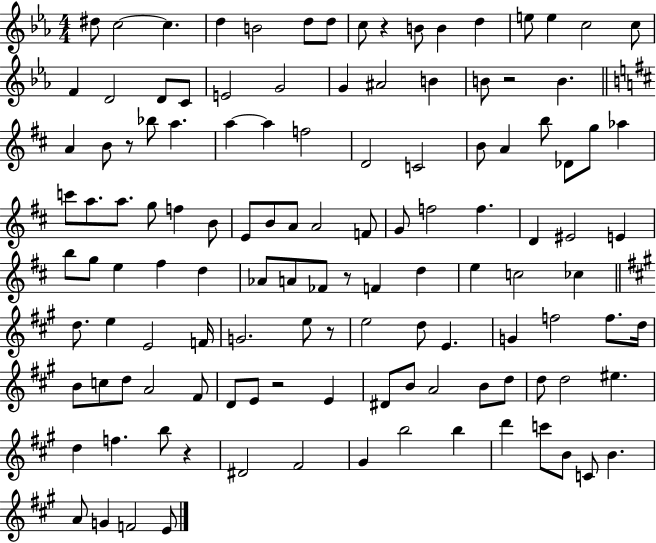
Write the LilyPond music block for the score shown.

{
  \clef treble
  \numericTimeSignature
  \time 4/4
  \key ees \major
  dis''8 c''2~ c''4. | d''4 b'2 d''8 d''8 | c''8 r4 b'8 b'4 d''4 | e''8 e''4 c''2 c''8 | \break f'4 d'2 d'8 c'8 | e'2 g'2 | g'4 ais'2 b'4 | b'8 r2 b'4. | \break \bar "||" \break \key b \minor a'4 b'8 r8 bes''8 a''4. | a''4~ a''4 f''2 | d'2 c'2 | b'8 a'4 b''8 des'8 g''8 aes''4 | \break c'''8 a''8. a''8. g''8 f''4 b'8 | e'8 b'8 a'8 a'2 f'8 | g'8 f''2 f''4. | d'4 eis'2 e'4 | \break b''8 g''8 e''4 fis''4 d''4 | aes'8 a'8 fes'8 r8 f'4 d''4 | e''4 c''2 ces''4 | \bar "||" \break \key a \major d''8. e''4 e'2 f'16 | g'2. e''8 r8 | e''2 d''8 e'4. | g'4 f''2 f''8. d''16 | \break b'8 c''8 d''8 a'2 fis'8 | d'8 e'8 r2 e'4 | dis'8 b'8 a'2 b'8 d''8 | d''8 d''2 eis''4. | \break d''4 f''4. b''8 r4 | dis'2 fis'2 | gis'4 b''2 b''4 | d'''4 c'''8 b'8 c'8 b'4. | \break a'8 g'4 f'2 e'8 | \bar "|."
}